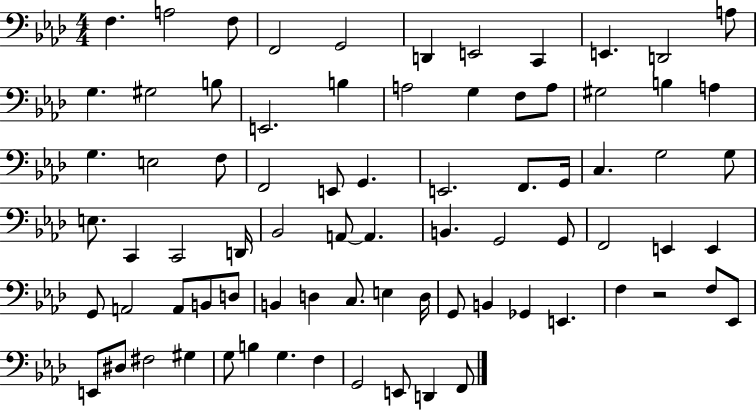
F3/q. A3/h F3/e F2/h G2/h D2/q E2/h C2/q E2/q. D2/h A3/e G3/q. G#3/h B3/e E2/h. B3/q A3/h G3/q F3/e A3/e G#3/h B3/q A3/q G3/q. E3/h F3/e F2/h E2/e G2/q. E2/h. F2/e. G2/s C3/q. G3/h G3/e E3/e. C2/q C2/h D2/s Bb2/h A2/e A2/q. B2/q. G2/h G2/e F2/h E2/q E2/q G2/e A2/h A2/e B2/e D3/e B2/q D3/q C3/e. E3/q D3/s G2/e B2/q Gb2/q E2/q. F3/q R/h F3/e Eb2/e E2/e D#3/e F#3/h G#3/q G3/e B3/q G3/q. F3/q G2/h E2/e D2/q F2/e